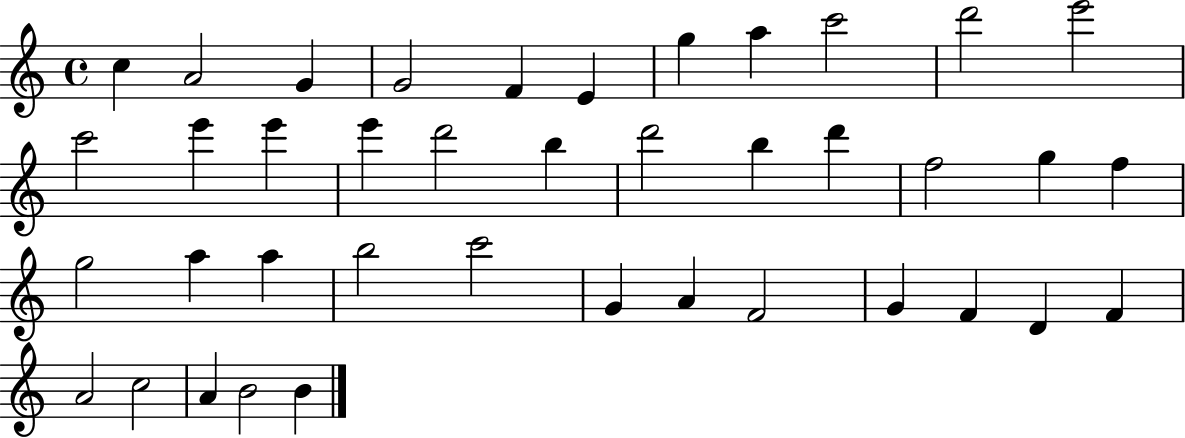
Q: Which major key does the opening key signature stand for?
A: C major